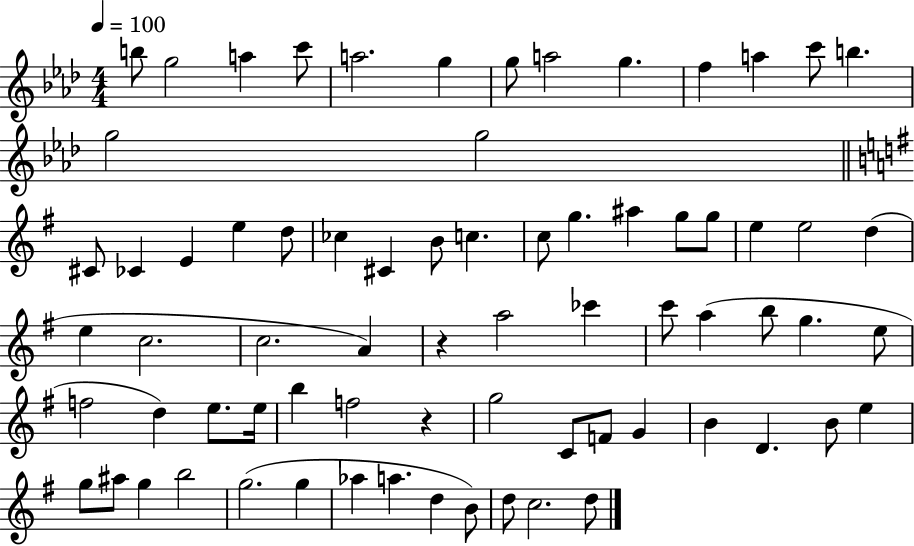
B5/e G5/h A5/q C6/e A5/h. G5/q G5/e A5/h G5/q. F5/q A5/q C6/e B5/q. G5/h G5/h C#4/e Cb4/q E4/q E5/q D5/e Cb5/q C#4/q B4/e C5/q. C5/e G5/q. A#5/q G5/e G5/e E5/q E5/h D5/q E5/q C5/h. C5/h. A4/q R/q A5/h Cb6/q C6/e A5/q B5/e G5/q. E5/e F5/h D5/q E5/e. E5/s B5/q F5/h R/q G5/h C4/e F4/e G4/q B4/q D4/q. B4/e E5/q G5/e A#5/e G5/q B5/h G5/h. G5/q Ab5/q A5/q. D5/q B4/e D5/e C5/h. D5/e